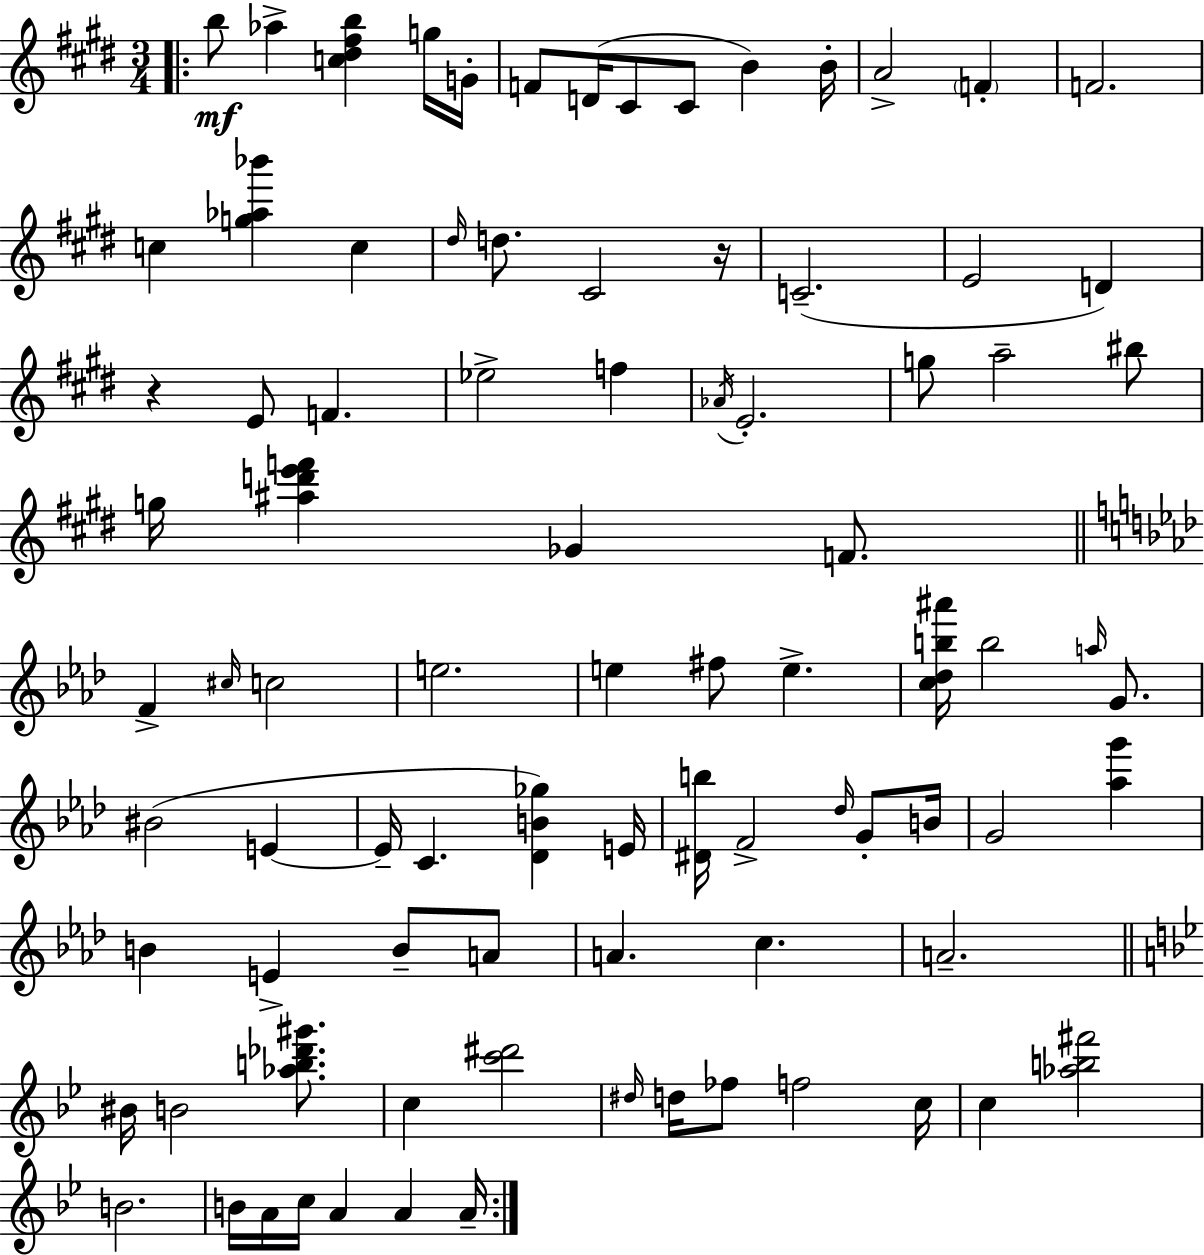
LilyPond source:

{
  \clef treble
  \numericTimeSignature
  \time 3/4
  \key e \major
  \repeat volta 2 { \bar ".|:" b''8\mf aes''4-> <c'' dis'' fis'' b''>4 g''16 g'16-. | f'8 d'16( cis'8 cis'8 b'4) b'16-. | a'2-> \parenthesize f'4-. | f'2. | \break c''4 <g'' aes'' bes'''>4 c''4 | \grace { dis''16 } d''8. cis'2 r16 | c'2.--( | e'2 d'4) | \break r4 e'8 f'4. | ees''2-> f''4 | \acciaccatura { aes'16 } e'2.-. | g''8 a''2-- bis''8 | \break g''16 <ais'' d''' e''' f'''>4 ges'4 f'8. | \bar "||" \break \key aes \major f'4-> \grace { cis''16 } c''2 | e''2. | e''4 fis''8 e''4.-> | <c'' des'' b'' ais'''>16 b''2 \grace { a''16 } g'8. | \break bis'2( e'4~ | e'16-- c'4. <des' b' ges''>4) e'16 | <dis' b''>16 f'2-> \grace { des''16 } g'8-. b'16 | g'2 <aes'' g'''>4 | \break b'4 e'4-> b'8-- a'8 | a'4. c''4. | a'2.-- | \bar "||" \break \key bes \major bis'16 b'2 <aes'' b'' des''' gis'''>8. | c''4 <c''' dis'''>2 | \grace { dis''16 } d''16 fes''8 f''2 c''16 | c''4 <aes'' b'' fis'''>2 | \break b'2. | b'16 a'16 c''16 a'4 a'4 a'16-- | }
}